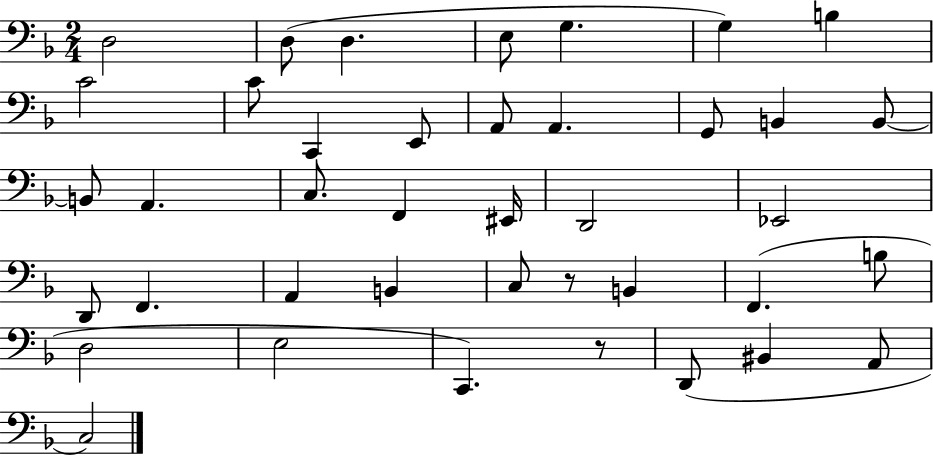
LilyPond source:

{
  \clef bass
  \numericTimeSignature
  \time 2/4
  \key f \major
  d2 | d8( d4. | e8 g4. | g4) b4 | \break c'2 | c'8 c,4 e,8 | a,8 a,4. | g,8 b,4 b,8~ | \break b,8 a,4. | c8. f,4 eis,16 | d,2 | ees,2 | \break d,8 f,4. | a,4 b,4 | c8 r8 b,4 | f,4.( b8 | \break d2 | e2 | c,4.) r8 | d,8( bis,4 a,8 | \break c2) | \bar "|."
}